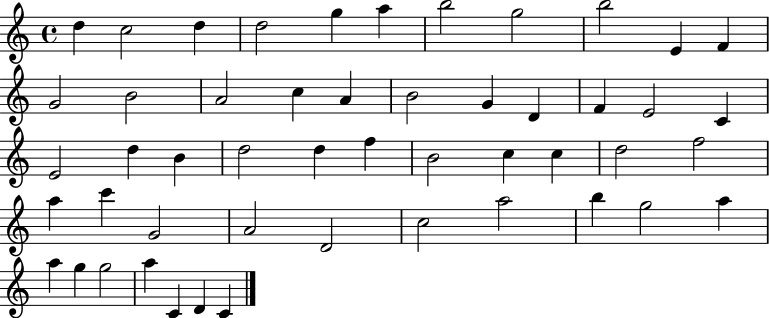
D5/q C5/h D5/q D5/h G5/q A5/q B5/h G5/h B5/h E4/q F4/q G4/h B4/h A4/h C5/q A4/q B4/h G4/q D4/q F4/q E4/h C4/q E4/h D5/q B4/q D5/h D5/q F5/q B4/h C5/q C5/q D5/h F5/h A5/q C6/q G4/h A4/h D4/h C5/h A5/h B5/q G5/h A5/q A5/q G5/q G5/h A5/q C4/q D4/q C4/q